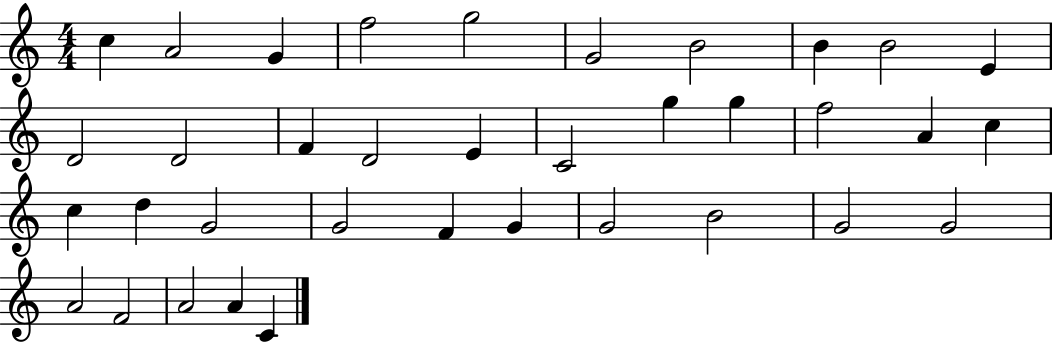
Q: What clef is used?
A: treble